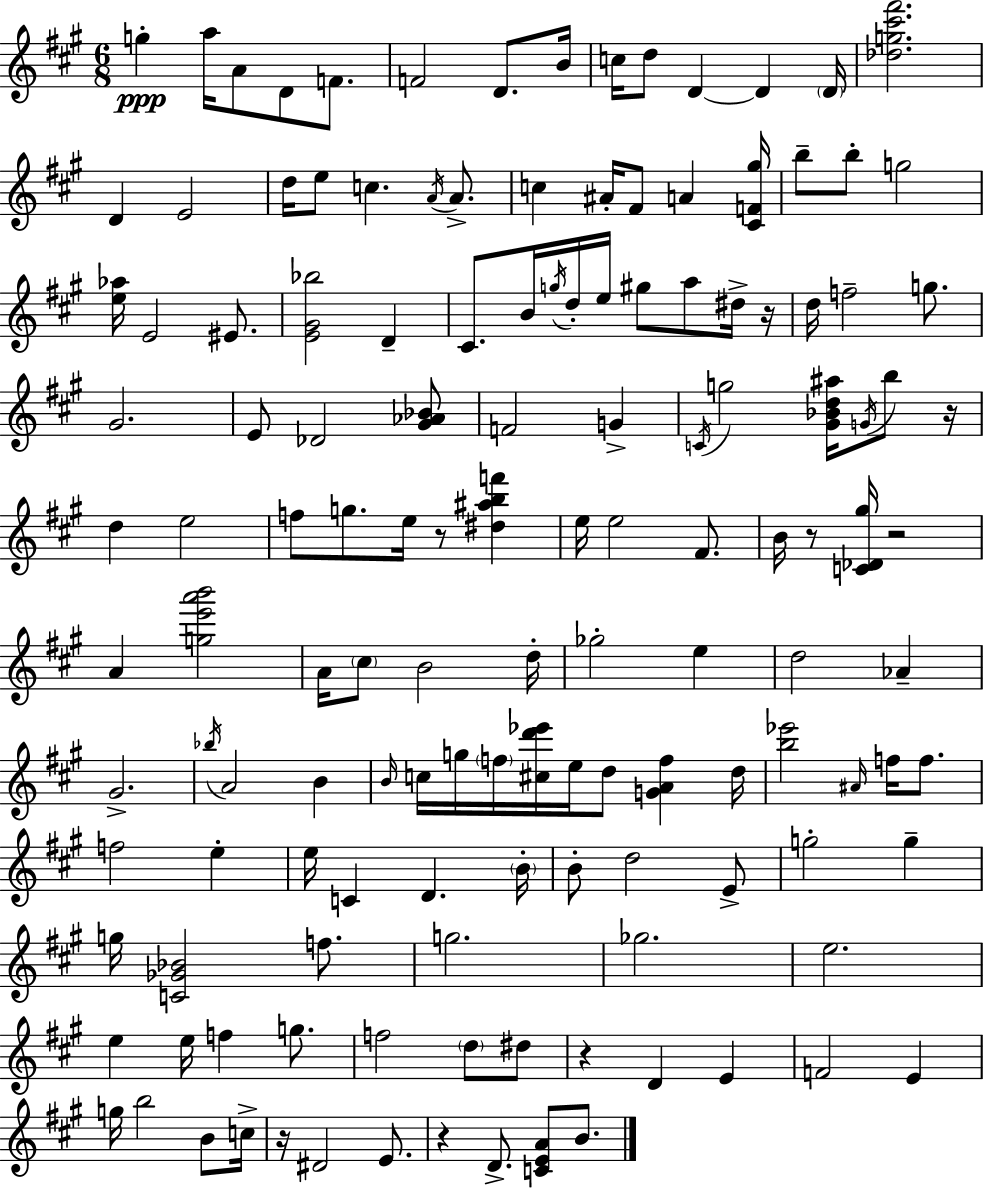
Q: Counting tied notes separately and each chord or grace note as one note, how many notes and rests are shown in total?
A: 139